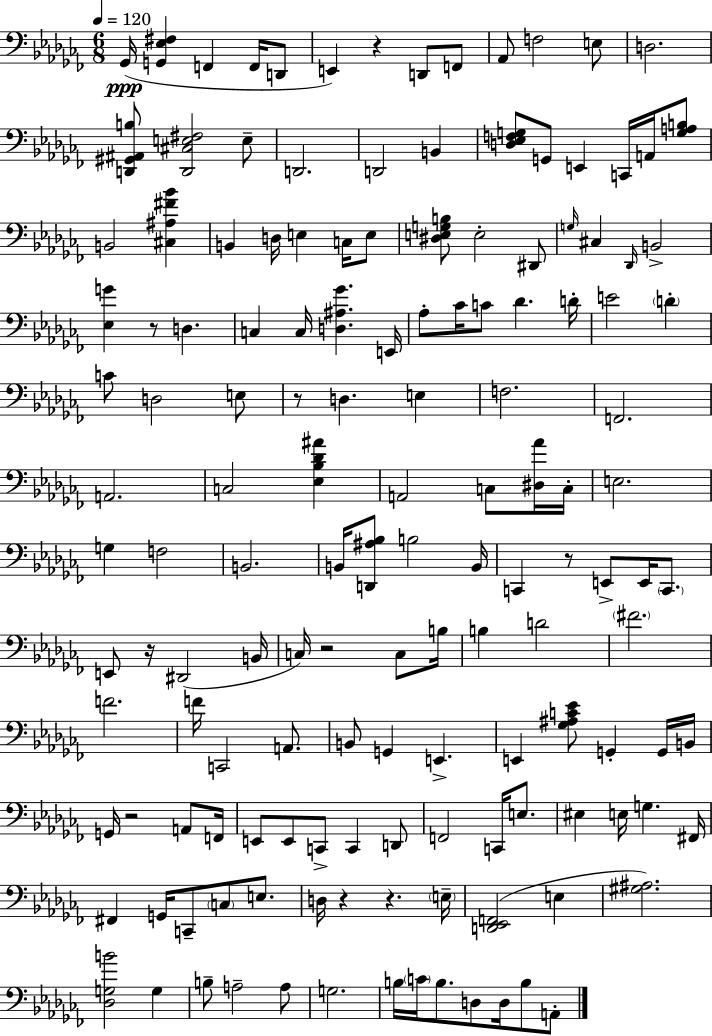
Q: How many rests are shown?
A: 9